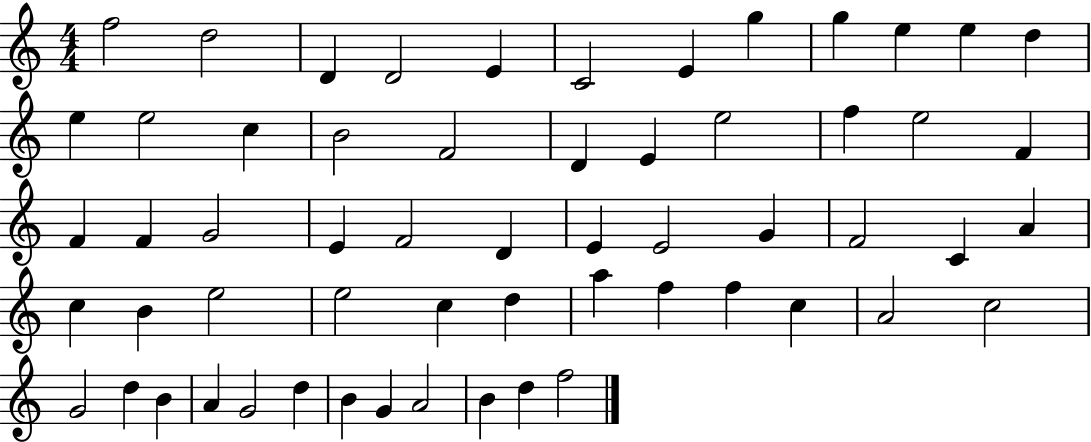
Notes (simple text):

F5/h D5/h D4/q D4/h E4/q C4/h E4/q G5/q G5/q E5/q E5/q D5/q E5/q E5/h C5/q B4/h F4/h D4/q E4/q E5/h F5/q E5/h F4/q F4/q F4/q G4/h E4/q F4/h D4/q E4/q E4/h G4/q F4/h C4/q A4/q C5/q B4/q E5/h E5/h C5/q D5/q A5/q F5/q F5/q C5/q A4/h C5/h G4/h D5/q B4/q A4/q G4/h D5/q B4/q G4/q A4/h B4/q D5/q F5/h